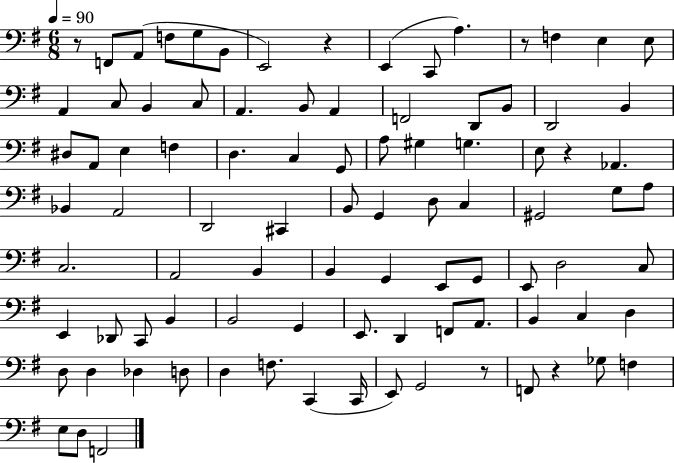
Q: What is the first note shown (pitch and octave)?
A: F2